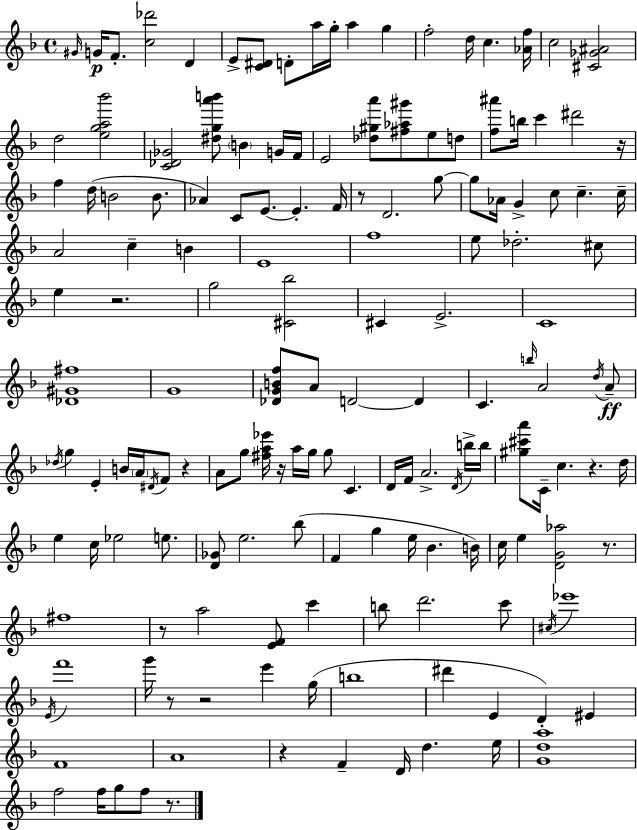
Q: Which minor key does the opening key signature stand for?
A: D minor